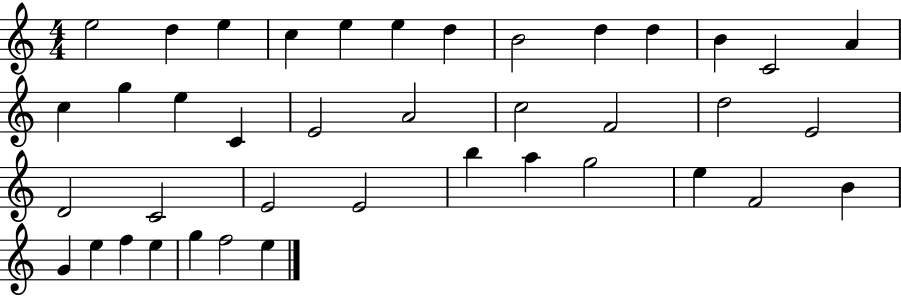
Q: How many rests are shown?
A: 0